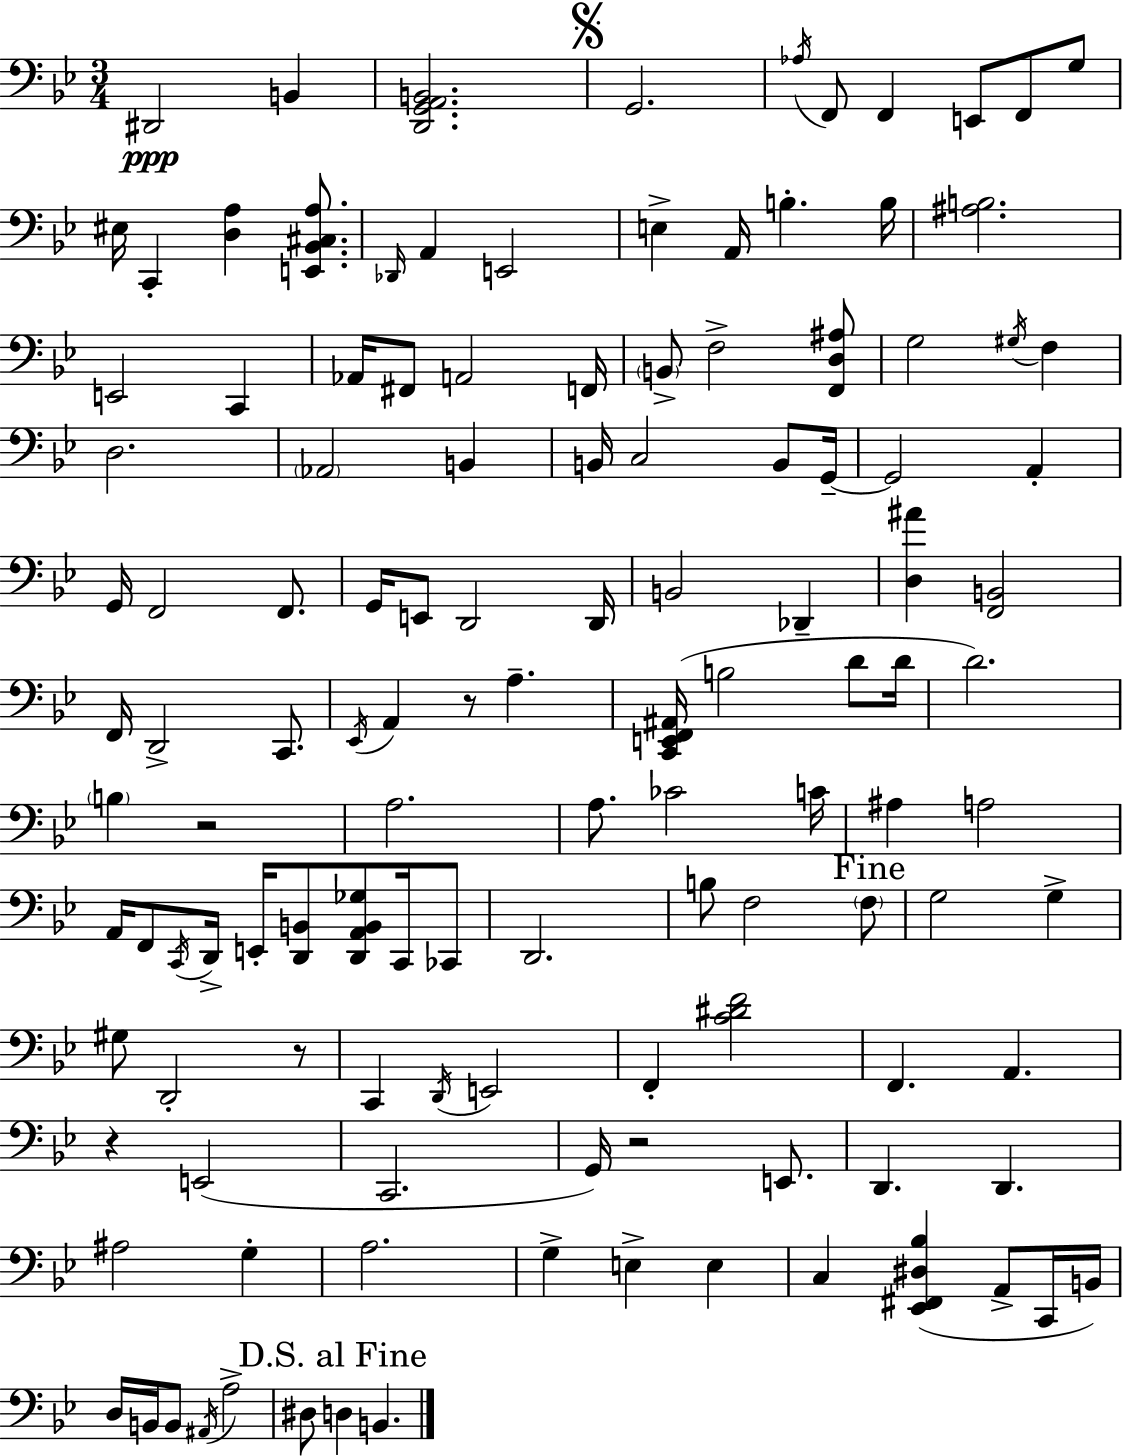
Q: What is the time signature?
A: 3/4